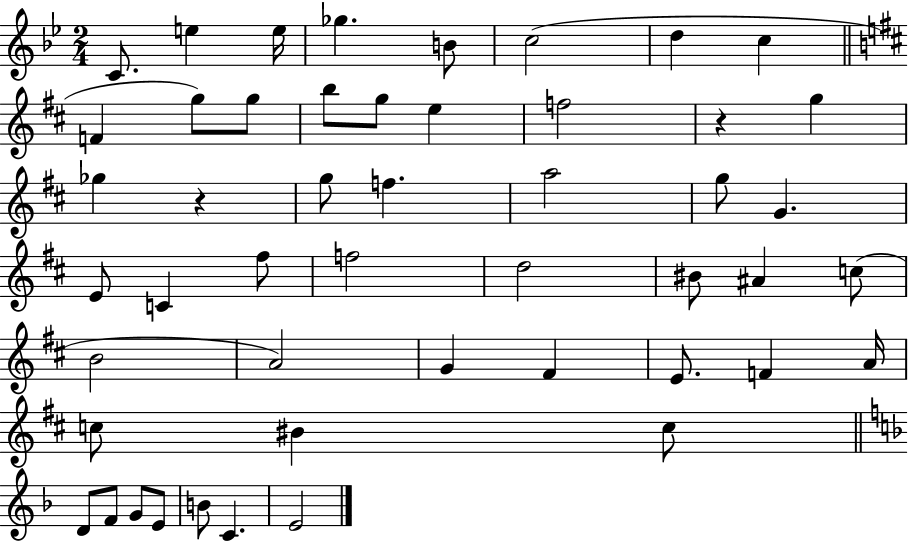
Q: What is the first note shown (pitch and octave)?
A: C4